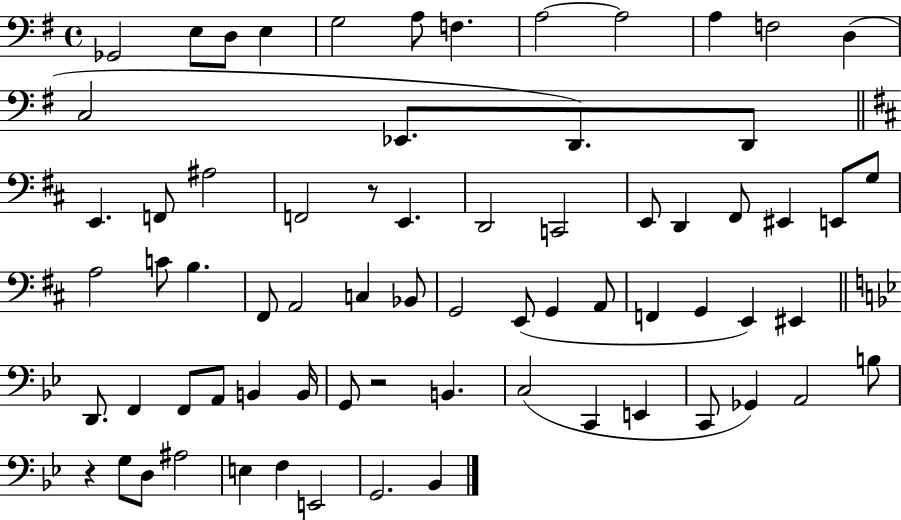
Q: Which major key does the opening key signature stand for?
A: G major